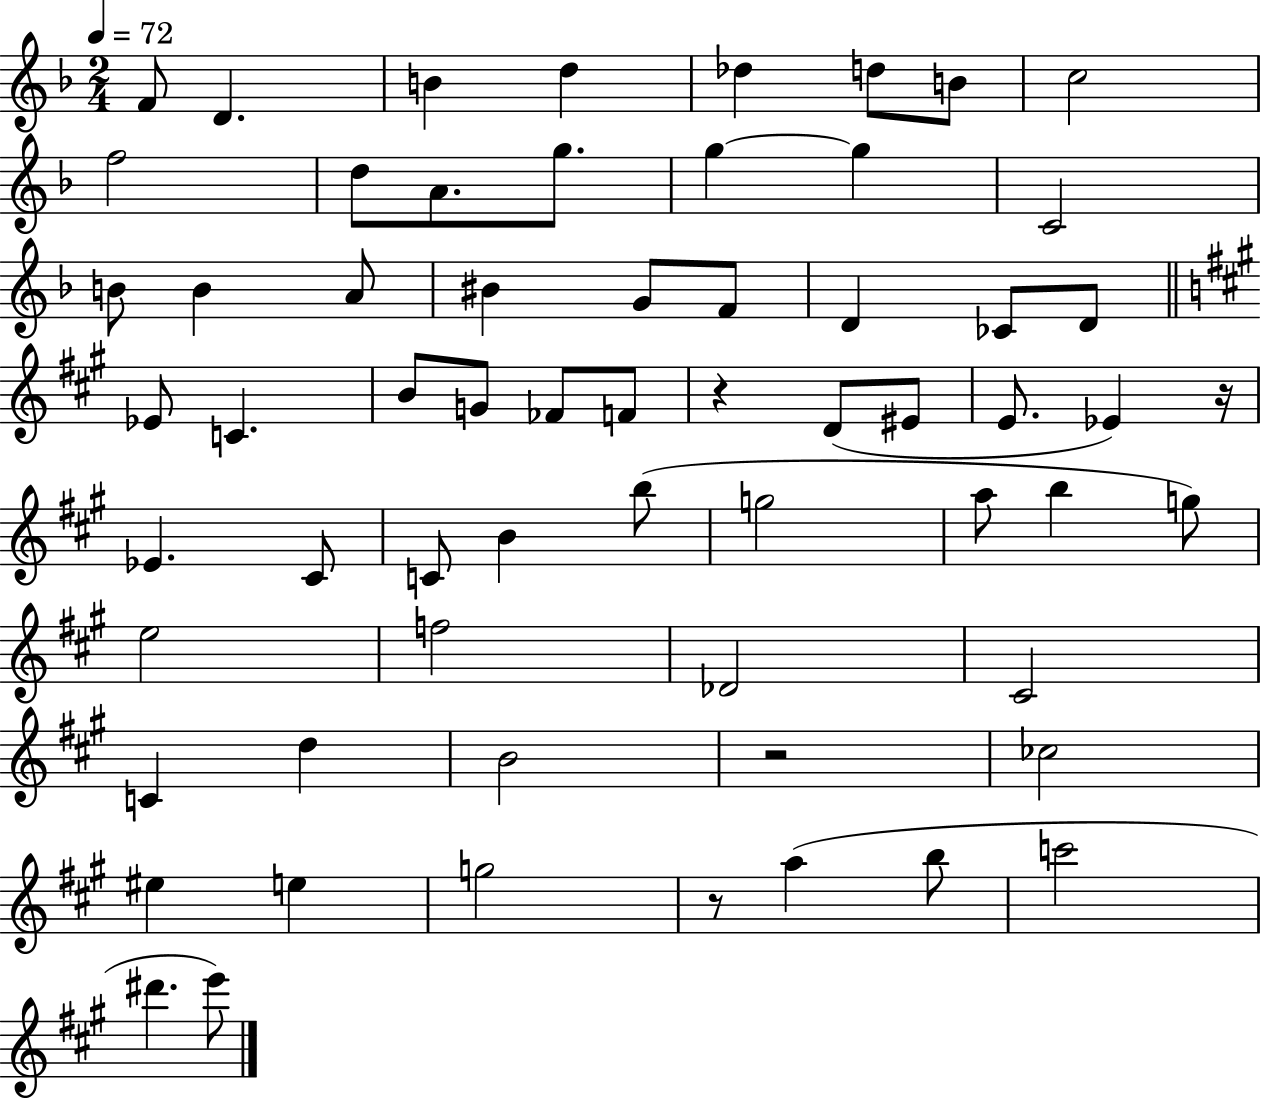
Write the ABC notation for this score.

X:1
T:
M:2/4
L:1/8
Q:1/4=72
K:F
F D3 | =B2 d2 | _d2 =d =B | c4 |
f4 | d A3/2 g3/2 | g2- g2 | C4 |
=B =B2 A | ^B2 G F | D2 _C D ||
K:A
_E =C3 | B =G _F =F | z2 (D ^E | E3/2 _E2) z/2 |
_E3 C | =C B2 (b | =g4 | a b2 =g) |
e4 | =f4 | _D4 | C4 |
=C2 d2 | B4 | z4 | _c4 |
^e2 =e2 | =g4 | z (a2 b | =c'4 |
^d'3 e') |]